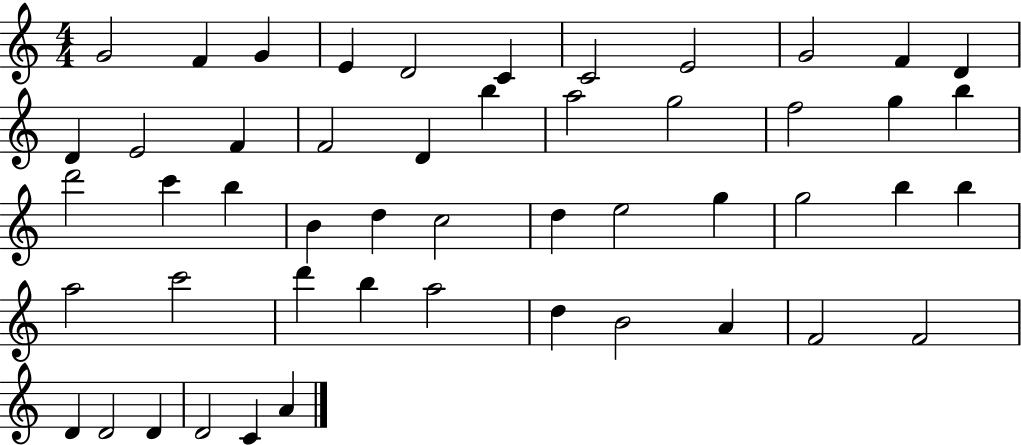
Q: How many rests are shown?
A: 0